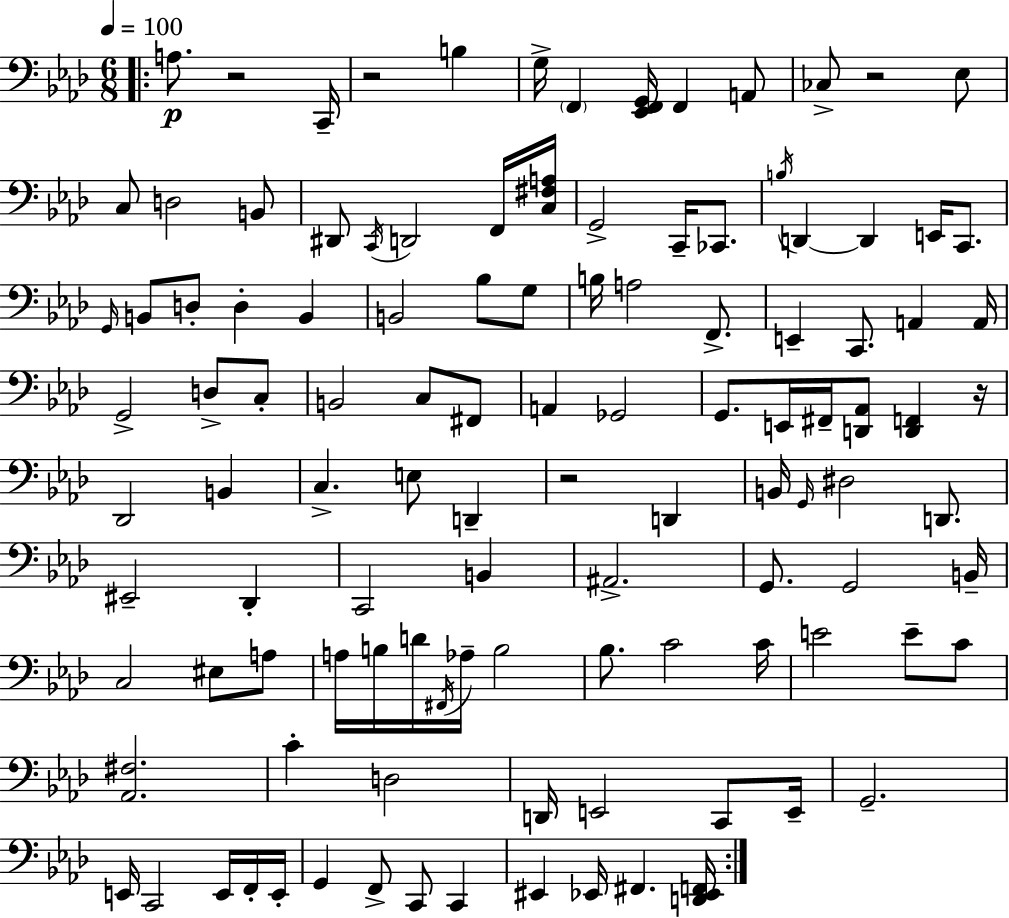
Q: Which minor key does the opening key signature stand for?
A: F minor